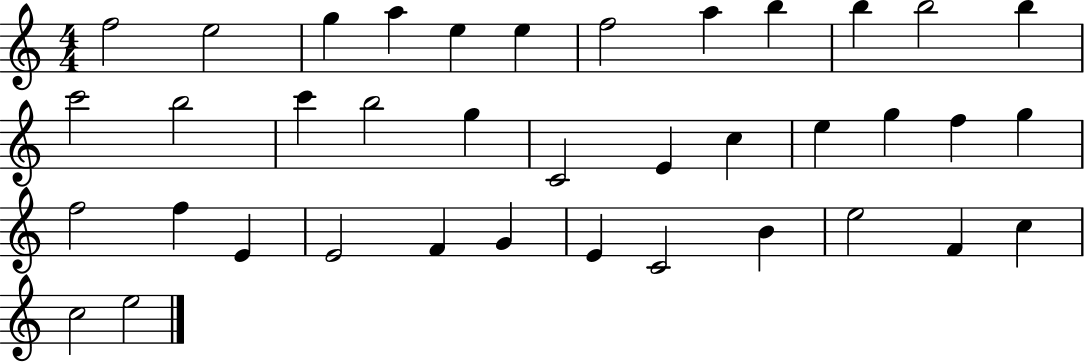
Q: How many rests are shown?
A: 0